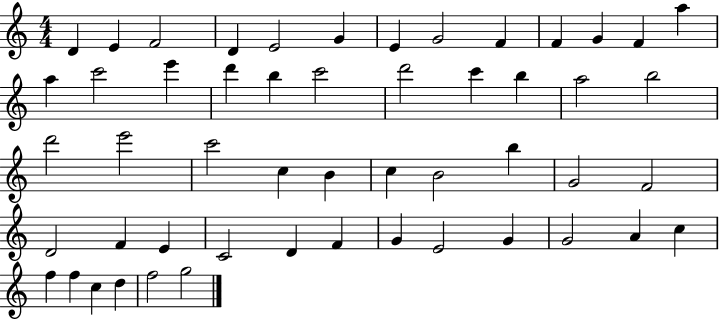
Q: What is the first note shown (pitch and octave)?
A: D4